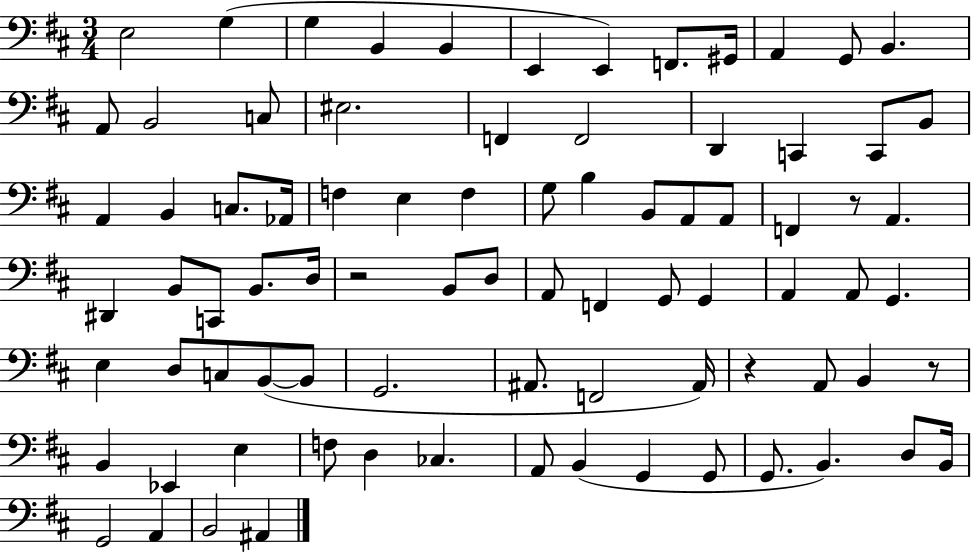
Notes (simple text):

E3/h G3/q G3/q B2/q B2/q E2/q E2/q F2/e. G#2/s A2/q G2/e B2/q. A2/e B2/h C3/e E#3/h. F2/q F2/h D2/q C2/q C2/e B2/e A2/q B2/q C3/e. Ab2/s F3/q E3/q F3/q G3/e B3/q B2/e A2/e A2/e F2/q R/e A2/q. D#2/q B2/e C2/e B2/e. D3/s R/h B2/e D3/e A2/e F2/q G2/e G2/q A2/q A2/e G2/q. E3/q D3/e C3/e B2/e B2/e G2/h. A#2/e. F2/h A#2/s R/q A2/e B2/q R/e B2/q Eb2/q E3/q F3/e D3/q Cb3/q. A2/e B2/q G2/q G2/e G2/e. B2/q. D3/e B2/s G2/h A2/q B2/h A#2/q